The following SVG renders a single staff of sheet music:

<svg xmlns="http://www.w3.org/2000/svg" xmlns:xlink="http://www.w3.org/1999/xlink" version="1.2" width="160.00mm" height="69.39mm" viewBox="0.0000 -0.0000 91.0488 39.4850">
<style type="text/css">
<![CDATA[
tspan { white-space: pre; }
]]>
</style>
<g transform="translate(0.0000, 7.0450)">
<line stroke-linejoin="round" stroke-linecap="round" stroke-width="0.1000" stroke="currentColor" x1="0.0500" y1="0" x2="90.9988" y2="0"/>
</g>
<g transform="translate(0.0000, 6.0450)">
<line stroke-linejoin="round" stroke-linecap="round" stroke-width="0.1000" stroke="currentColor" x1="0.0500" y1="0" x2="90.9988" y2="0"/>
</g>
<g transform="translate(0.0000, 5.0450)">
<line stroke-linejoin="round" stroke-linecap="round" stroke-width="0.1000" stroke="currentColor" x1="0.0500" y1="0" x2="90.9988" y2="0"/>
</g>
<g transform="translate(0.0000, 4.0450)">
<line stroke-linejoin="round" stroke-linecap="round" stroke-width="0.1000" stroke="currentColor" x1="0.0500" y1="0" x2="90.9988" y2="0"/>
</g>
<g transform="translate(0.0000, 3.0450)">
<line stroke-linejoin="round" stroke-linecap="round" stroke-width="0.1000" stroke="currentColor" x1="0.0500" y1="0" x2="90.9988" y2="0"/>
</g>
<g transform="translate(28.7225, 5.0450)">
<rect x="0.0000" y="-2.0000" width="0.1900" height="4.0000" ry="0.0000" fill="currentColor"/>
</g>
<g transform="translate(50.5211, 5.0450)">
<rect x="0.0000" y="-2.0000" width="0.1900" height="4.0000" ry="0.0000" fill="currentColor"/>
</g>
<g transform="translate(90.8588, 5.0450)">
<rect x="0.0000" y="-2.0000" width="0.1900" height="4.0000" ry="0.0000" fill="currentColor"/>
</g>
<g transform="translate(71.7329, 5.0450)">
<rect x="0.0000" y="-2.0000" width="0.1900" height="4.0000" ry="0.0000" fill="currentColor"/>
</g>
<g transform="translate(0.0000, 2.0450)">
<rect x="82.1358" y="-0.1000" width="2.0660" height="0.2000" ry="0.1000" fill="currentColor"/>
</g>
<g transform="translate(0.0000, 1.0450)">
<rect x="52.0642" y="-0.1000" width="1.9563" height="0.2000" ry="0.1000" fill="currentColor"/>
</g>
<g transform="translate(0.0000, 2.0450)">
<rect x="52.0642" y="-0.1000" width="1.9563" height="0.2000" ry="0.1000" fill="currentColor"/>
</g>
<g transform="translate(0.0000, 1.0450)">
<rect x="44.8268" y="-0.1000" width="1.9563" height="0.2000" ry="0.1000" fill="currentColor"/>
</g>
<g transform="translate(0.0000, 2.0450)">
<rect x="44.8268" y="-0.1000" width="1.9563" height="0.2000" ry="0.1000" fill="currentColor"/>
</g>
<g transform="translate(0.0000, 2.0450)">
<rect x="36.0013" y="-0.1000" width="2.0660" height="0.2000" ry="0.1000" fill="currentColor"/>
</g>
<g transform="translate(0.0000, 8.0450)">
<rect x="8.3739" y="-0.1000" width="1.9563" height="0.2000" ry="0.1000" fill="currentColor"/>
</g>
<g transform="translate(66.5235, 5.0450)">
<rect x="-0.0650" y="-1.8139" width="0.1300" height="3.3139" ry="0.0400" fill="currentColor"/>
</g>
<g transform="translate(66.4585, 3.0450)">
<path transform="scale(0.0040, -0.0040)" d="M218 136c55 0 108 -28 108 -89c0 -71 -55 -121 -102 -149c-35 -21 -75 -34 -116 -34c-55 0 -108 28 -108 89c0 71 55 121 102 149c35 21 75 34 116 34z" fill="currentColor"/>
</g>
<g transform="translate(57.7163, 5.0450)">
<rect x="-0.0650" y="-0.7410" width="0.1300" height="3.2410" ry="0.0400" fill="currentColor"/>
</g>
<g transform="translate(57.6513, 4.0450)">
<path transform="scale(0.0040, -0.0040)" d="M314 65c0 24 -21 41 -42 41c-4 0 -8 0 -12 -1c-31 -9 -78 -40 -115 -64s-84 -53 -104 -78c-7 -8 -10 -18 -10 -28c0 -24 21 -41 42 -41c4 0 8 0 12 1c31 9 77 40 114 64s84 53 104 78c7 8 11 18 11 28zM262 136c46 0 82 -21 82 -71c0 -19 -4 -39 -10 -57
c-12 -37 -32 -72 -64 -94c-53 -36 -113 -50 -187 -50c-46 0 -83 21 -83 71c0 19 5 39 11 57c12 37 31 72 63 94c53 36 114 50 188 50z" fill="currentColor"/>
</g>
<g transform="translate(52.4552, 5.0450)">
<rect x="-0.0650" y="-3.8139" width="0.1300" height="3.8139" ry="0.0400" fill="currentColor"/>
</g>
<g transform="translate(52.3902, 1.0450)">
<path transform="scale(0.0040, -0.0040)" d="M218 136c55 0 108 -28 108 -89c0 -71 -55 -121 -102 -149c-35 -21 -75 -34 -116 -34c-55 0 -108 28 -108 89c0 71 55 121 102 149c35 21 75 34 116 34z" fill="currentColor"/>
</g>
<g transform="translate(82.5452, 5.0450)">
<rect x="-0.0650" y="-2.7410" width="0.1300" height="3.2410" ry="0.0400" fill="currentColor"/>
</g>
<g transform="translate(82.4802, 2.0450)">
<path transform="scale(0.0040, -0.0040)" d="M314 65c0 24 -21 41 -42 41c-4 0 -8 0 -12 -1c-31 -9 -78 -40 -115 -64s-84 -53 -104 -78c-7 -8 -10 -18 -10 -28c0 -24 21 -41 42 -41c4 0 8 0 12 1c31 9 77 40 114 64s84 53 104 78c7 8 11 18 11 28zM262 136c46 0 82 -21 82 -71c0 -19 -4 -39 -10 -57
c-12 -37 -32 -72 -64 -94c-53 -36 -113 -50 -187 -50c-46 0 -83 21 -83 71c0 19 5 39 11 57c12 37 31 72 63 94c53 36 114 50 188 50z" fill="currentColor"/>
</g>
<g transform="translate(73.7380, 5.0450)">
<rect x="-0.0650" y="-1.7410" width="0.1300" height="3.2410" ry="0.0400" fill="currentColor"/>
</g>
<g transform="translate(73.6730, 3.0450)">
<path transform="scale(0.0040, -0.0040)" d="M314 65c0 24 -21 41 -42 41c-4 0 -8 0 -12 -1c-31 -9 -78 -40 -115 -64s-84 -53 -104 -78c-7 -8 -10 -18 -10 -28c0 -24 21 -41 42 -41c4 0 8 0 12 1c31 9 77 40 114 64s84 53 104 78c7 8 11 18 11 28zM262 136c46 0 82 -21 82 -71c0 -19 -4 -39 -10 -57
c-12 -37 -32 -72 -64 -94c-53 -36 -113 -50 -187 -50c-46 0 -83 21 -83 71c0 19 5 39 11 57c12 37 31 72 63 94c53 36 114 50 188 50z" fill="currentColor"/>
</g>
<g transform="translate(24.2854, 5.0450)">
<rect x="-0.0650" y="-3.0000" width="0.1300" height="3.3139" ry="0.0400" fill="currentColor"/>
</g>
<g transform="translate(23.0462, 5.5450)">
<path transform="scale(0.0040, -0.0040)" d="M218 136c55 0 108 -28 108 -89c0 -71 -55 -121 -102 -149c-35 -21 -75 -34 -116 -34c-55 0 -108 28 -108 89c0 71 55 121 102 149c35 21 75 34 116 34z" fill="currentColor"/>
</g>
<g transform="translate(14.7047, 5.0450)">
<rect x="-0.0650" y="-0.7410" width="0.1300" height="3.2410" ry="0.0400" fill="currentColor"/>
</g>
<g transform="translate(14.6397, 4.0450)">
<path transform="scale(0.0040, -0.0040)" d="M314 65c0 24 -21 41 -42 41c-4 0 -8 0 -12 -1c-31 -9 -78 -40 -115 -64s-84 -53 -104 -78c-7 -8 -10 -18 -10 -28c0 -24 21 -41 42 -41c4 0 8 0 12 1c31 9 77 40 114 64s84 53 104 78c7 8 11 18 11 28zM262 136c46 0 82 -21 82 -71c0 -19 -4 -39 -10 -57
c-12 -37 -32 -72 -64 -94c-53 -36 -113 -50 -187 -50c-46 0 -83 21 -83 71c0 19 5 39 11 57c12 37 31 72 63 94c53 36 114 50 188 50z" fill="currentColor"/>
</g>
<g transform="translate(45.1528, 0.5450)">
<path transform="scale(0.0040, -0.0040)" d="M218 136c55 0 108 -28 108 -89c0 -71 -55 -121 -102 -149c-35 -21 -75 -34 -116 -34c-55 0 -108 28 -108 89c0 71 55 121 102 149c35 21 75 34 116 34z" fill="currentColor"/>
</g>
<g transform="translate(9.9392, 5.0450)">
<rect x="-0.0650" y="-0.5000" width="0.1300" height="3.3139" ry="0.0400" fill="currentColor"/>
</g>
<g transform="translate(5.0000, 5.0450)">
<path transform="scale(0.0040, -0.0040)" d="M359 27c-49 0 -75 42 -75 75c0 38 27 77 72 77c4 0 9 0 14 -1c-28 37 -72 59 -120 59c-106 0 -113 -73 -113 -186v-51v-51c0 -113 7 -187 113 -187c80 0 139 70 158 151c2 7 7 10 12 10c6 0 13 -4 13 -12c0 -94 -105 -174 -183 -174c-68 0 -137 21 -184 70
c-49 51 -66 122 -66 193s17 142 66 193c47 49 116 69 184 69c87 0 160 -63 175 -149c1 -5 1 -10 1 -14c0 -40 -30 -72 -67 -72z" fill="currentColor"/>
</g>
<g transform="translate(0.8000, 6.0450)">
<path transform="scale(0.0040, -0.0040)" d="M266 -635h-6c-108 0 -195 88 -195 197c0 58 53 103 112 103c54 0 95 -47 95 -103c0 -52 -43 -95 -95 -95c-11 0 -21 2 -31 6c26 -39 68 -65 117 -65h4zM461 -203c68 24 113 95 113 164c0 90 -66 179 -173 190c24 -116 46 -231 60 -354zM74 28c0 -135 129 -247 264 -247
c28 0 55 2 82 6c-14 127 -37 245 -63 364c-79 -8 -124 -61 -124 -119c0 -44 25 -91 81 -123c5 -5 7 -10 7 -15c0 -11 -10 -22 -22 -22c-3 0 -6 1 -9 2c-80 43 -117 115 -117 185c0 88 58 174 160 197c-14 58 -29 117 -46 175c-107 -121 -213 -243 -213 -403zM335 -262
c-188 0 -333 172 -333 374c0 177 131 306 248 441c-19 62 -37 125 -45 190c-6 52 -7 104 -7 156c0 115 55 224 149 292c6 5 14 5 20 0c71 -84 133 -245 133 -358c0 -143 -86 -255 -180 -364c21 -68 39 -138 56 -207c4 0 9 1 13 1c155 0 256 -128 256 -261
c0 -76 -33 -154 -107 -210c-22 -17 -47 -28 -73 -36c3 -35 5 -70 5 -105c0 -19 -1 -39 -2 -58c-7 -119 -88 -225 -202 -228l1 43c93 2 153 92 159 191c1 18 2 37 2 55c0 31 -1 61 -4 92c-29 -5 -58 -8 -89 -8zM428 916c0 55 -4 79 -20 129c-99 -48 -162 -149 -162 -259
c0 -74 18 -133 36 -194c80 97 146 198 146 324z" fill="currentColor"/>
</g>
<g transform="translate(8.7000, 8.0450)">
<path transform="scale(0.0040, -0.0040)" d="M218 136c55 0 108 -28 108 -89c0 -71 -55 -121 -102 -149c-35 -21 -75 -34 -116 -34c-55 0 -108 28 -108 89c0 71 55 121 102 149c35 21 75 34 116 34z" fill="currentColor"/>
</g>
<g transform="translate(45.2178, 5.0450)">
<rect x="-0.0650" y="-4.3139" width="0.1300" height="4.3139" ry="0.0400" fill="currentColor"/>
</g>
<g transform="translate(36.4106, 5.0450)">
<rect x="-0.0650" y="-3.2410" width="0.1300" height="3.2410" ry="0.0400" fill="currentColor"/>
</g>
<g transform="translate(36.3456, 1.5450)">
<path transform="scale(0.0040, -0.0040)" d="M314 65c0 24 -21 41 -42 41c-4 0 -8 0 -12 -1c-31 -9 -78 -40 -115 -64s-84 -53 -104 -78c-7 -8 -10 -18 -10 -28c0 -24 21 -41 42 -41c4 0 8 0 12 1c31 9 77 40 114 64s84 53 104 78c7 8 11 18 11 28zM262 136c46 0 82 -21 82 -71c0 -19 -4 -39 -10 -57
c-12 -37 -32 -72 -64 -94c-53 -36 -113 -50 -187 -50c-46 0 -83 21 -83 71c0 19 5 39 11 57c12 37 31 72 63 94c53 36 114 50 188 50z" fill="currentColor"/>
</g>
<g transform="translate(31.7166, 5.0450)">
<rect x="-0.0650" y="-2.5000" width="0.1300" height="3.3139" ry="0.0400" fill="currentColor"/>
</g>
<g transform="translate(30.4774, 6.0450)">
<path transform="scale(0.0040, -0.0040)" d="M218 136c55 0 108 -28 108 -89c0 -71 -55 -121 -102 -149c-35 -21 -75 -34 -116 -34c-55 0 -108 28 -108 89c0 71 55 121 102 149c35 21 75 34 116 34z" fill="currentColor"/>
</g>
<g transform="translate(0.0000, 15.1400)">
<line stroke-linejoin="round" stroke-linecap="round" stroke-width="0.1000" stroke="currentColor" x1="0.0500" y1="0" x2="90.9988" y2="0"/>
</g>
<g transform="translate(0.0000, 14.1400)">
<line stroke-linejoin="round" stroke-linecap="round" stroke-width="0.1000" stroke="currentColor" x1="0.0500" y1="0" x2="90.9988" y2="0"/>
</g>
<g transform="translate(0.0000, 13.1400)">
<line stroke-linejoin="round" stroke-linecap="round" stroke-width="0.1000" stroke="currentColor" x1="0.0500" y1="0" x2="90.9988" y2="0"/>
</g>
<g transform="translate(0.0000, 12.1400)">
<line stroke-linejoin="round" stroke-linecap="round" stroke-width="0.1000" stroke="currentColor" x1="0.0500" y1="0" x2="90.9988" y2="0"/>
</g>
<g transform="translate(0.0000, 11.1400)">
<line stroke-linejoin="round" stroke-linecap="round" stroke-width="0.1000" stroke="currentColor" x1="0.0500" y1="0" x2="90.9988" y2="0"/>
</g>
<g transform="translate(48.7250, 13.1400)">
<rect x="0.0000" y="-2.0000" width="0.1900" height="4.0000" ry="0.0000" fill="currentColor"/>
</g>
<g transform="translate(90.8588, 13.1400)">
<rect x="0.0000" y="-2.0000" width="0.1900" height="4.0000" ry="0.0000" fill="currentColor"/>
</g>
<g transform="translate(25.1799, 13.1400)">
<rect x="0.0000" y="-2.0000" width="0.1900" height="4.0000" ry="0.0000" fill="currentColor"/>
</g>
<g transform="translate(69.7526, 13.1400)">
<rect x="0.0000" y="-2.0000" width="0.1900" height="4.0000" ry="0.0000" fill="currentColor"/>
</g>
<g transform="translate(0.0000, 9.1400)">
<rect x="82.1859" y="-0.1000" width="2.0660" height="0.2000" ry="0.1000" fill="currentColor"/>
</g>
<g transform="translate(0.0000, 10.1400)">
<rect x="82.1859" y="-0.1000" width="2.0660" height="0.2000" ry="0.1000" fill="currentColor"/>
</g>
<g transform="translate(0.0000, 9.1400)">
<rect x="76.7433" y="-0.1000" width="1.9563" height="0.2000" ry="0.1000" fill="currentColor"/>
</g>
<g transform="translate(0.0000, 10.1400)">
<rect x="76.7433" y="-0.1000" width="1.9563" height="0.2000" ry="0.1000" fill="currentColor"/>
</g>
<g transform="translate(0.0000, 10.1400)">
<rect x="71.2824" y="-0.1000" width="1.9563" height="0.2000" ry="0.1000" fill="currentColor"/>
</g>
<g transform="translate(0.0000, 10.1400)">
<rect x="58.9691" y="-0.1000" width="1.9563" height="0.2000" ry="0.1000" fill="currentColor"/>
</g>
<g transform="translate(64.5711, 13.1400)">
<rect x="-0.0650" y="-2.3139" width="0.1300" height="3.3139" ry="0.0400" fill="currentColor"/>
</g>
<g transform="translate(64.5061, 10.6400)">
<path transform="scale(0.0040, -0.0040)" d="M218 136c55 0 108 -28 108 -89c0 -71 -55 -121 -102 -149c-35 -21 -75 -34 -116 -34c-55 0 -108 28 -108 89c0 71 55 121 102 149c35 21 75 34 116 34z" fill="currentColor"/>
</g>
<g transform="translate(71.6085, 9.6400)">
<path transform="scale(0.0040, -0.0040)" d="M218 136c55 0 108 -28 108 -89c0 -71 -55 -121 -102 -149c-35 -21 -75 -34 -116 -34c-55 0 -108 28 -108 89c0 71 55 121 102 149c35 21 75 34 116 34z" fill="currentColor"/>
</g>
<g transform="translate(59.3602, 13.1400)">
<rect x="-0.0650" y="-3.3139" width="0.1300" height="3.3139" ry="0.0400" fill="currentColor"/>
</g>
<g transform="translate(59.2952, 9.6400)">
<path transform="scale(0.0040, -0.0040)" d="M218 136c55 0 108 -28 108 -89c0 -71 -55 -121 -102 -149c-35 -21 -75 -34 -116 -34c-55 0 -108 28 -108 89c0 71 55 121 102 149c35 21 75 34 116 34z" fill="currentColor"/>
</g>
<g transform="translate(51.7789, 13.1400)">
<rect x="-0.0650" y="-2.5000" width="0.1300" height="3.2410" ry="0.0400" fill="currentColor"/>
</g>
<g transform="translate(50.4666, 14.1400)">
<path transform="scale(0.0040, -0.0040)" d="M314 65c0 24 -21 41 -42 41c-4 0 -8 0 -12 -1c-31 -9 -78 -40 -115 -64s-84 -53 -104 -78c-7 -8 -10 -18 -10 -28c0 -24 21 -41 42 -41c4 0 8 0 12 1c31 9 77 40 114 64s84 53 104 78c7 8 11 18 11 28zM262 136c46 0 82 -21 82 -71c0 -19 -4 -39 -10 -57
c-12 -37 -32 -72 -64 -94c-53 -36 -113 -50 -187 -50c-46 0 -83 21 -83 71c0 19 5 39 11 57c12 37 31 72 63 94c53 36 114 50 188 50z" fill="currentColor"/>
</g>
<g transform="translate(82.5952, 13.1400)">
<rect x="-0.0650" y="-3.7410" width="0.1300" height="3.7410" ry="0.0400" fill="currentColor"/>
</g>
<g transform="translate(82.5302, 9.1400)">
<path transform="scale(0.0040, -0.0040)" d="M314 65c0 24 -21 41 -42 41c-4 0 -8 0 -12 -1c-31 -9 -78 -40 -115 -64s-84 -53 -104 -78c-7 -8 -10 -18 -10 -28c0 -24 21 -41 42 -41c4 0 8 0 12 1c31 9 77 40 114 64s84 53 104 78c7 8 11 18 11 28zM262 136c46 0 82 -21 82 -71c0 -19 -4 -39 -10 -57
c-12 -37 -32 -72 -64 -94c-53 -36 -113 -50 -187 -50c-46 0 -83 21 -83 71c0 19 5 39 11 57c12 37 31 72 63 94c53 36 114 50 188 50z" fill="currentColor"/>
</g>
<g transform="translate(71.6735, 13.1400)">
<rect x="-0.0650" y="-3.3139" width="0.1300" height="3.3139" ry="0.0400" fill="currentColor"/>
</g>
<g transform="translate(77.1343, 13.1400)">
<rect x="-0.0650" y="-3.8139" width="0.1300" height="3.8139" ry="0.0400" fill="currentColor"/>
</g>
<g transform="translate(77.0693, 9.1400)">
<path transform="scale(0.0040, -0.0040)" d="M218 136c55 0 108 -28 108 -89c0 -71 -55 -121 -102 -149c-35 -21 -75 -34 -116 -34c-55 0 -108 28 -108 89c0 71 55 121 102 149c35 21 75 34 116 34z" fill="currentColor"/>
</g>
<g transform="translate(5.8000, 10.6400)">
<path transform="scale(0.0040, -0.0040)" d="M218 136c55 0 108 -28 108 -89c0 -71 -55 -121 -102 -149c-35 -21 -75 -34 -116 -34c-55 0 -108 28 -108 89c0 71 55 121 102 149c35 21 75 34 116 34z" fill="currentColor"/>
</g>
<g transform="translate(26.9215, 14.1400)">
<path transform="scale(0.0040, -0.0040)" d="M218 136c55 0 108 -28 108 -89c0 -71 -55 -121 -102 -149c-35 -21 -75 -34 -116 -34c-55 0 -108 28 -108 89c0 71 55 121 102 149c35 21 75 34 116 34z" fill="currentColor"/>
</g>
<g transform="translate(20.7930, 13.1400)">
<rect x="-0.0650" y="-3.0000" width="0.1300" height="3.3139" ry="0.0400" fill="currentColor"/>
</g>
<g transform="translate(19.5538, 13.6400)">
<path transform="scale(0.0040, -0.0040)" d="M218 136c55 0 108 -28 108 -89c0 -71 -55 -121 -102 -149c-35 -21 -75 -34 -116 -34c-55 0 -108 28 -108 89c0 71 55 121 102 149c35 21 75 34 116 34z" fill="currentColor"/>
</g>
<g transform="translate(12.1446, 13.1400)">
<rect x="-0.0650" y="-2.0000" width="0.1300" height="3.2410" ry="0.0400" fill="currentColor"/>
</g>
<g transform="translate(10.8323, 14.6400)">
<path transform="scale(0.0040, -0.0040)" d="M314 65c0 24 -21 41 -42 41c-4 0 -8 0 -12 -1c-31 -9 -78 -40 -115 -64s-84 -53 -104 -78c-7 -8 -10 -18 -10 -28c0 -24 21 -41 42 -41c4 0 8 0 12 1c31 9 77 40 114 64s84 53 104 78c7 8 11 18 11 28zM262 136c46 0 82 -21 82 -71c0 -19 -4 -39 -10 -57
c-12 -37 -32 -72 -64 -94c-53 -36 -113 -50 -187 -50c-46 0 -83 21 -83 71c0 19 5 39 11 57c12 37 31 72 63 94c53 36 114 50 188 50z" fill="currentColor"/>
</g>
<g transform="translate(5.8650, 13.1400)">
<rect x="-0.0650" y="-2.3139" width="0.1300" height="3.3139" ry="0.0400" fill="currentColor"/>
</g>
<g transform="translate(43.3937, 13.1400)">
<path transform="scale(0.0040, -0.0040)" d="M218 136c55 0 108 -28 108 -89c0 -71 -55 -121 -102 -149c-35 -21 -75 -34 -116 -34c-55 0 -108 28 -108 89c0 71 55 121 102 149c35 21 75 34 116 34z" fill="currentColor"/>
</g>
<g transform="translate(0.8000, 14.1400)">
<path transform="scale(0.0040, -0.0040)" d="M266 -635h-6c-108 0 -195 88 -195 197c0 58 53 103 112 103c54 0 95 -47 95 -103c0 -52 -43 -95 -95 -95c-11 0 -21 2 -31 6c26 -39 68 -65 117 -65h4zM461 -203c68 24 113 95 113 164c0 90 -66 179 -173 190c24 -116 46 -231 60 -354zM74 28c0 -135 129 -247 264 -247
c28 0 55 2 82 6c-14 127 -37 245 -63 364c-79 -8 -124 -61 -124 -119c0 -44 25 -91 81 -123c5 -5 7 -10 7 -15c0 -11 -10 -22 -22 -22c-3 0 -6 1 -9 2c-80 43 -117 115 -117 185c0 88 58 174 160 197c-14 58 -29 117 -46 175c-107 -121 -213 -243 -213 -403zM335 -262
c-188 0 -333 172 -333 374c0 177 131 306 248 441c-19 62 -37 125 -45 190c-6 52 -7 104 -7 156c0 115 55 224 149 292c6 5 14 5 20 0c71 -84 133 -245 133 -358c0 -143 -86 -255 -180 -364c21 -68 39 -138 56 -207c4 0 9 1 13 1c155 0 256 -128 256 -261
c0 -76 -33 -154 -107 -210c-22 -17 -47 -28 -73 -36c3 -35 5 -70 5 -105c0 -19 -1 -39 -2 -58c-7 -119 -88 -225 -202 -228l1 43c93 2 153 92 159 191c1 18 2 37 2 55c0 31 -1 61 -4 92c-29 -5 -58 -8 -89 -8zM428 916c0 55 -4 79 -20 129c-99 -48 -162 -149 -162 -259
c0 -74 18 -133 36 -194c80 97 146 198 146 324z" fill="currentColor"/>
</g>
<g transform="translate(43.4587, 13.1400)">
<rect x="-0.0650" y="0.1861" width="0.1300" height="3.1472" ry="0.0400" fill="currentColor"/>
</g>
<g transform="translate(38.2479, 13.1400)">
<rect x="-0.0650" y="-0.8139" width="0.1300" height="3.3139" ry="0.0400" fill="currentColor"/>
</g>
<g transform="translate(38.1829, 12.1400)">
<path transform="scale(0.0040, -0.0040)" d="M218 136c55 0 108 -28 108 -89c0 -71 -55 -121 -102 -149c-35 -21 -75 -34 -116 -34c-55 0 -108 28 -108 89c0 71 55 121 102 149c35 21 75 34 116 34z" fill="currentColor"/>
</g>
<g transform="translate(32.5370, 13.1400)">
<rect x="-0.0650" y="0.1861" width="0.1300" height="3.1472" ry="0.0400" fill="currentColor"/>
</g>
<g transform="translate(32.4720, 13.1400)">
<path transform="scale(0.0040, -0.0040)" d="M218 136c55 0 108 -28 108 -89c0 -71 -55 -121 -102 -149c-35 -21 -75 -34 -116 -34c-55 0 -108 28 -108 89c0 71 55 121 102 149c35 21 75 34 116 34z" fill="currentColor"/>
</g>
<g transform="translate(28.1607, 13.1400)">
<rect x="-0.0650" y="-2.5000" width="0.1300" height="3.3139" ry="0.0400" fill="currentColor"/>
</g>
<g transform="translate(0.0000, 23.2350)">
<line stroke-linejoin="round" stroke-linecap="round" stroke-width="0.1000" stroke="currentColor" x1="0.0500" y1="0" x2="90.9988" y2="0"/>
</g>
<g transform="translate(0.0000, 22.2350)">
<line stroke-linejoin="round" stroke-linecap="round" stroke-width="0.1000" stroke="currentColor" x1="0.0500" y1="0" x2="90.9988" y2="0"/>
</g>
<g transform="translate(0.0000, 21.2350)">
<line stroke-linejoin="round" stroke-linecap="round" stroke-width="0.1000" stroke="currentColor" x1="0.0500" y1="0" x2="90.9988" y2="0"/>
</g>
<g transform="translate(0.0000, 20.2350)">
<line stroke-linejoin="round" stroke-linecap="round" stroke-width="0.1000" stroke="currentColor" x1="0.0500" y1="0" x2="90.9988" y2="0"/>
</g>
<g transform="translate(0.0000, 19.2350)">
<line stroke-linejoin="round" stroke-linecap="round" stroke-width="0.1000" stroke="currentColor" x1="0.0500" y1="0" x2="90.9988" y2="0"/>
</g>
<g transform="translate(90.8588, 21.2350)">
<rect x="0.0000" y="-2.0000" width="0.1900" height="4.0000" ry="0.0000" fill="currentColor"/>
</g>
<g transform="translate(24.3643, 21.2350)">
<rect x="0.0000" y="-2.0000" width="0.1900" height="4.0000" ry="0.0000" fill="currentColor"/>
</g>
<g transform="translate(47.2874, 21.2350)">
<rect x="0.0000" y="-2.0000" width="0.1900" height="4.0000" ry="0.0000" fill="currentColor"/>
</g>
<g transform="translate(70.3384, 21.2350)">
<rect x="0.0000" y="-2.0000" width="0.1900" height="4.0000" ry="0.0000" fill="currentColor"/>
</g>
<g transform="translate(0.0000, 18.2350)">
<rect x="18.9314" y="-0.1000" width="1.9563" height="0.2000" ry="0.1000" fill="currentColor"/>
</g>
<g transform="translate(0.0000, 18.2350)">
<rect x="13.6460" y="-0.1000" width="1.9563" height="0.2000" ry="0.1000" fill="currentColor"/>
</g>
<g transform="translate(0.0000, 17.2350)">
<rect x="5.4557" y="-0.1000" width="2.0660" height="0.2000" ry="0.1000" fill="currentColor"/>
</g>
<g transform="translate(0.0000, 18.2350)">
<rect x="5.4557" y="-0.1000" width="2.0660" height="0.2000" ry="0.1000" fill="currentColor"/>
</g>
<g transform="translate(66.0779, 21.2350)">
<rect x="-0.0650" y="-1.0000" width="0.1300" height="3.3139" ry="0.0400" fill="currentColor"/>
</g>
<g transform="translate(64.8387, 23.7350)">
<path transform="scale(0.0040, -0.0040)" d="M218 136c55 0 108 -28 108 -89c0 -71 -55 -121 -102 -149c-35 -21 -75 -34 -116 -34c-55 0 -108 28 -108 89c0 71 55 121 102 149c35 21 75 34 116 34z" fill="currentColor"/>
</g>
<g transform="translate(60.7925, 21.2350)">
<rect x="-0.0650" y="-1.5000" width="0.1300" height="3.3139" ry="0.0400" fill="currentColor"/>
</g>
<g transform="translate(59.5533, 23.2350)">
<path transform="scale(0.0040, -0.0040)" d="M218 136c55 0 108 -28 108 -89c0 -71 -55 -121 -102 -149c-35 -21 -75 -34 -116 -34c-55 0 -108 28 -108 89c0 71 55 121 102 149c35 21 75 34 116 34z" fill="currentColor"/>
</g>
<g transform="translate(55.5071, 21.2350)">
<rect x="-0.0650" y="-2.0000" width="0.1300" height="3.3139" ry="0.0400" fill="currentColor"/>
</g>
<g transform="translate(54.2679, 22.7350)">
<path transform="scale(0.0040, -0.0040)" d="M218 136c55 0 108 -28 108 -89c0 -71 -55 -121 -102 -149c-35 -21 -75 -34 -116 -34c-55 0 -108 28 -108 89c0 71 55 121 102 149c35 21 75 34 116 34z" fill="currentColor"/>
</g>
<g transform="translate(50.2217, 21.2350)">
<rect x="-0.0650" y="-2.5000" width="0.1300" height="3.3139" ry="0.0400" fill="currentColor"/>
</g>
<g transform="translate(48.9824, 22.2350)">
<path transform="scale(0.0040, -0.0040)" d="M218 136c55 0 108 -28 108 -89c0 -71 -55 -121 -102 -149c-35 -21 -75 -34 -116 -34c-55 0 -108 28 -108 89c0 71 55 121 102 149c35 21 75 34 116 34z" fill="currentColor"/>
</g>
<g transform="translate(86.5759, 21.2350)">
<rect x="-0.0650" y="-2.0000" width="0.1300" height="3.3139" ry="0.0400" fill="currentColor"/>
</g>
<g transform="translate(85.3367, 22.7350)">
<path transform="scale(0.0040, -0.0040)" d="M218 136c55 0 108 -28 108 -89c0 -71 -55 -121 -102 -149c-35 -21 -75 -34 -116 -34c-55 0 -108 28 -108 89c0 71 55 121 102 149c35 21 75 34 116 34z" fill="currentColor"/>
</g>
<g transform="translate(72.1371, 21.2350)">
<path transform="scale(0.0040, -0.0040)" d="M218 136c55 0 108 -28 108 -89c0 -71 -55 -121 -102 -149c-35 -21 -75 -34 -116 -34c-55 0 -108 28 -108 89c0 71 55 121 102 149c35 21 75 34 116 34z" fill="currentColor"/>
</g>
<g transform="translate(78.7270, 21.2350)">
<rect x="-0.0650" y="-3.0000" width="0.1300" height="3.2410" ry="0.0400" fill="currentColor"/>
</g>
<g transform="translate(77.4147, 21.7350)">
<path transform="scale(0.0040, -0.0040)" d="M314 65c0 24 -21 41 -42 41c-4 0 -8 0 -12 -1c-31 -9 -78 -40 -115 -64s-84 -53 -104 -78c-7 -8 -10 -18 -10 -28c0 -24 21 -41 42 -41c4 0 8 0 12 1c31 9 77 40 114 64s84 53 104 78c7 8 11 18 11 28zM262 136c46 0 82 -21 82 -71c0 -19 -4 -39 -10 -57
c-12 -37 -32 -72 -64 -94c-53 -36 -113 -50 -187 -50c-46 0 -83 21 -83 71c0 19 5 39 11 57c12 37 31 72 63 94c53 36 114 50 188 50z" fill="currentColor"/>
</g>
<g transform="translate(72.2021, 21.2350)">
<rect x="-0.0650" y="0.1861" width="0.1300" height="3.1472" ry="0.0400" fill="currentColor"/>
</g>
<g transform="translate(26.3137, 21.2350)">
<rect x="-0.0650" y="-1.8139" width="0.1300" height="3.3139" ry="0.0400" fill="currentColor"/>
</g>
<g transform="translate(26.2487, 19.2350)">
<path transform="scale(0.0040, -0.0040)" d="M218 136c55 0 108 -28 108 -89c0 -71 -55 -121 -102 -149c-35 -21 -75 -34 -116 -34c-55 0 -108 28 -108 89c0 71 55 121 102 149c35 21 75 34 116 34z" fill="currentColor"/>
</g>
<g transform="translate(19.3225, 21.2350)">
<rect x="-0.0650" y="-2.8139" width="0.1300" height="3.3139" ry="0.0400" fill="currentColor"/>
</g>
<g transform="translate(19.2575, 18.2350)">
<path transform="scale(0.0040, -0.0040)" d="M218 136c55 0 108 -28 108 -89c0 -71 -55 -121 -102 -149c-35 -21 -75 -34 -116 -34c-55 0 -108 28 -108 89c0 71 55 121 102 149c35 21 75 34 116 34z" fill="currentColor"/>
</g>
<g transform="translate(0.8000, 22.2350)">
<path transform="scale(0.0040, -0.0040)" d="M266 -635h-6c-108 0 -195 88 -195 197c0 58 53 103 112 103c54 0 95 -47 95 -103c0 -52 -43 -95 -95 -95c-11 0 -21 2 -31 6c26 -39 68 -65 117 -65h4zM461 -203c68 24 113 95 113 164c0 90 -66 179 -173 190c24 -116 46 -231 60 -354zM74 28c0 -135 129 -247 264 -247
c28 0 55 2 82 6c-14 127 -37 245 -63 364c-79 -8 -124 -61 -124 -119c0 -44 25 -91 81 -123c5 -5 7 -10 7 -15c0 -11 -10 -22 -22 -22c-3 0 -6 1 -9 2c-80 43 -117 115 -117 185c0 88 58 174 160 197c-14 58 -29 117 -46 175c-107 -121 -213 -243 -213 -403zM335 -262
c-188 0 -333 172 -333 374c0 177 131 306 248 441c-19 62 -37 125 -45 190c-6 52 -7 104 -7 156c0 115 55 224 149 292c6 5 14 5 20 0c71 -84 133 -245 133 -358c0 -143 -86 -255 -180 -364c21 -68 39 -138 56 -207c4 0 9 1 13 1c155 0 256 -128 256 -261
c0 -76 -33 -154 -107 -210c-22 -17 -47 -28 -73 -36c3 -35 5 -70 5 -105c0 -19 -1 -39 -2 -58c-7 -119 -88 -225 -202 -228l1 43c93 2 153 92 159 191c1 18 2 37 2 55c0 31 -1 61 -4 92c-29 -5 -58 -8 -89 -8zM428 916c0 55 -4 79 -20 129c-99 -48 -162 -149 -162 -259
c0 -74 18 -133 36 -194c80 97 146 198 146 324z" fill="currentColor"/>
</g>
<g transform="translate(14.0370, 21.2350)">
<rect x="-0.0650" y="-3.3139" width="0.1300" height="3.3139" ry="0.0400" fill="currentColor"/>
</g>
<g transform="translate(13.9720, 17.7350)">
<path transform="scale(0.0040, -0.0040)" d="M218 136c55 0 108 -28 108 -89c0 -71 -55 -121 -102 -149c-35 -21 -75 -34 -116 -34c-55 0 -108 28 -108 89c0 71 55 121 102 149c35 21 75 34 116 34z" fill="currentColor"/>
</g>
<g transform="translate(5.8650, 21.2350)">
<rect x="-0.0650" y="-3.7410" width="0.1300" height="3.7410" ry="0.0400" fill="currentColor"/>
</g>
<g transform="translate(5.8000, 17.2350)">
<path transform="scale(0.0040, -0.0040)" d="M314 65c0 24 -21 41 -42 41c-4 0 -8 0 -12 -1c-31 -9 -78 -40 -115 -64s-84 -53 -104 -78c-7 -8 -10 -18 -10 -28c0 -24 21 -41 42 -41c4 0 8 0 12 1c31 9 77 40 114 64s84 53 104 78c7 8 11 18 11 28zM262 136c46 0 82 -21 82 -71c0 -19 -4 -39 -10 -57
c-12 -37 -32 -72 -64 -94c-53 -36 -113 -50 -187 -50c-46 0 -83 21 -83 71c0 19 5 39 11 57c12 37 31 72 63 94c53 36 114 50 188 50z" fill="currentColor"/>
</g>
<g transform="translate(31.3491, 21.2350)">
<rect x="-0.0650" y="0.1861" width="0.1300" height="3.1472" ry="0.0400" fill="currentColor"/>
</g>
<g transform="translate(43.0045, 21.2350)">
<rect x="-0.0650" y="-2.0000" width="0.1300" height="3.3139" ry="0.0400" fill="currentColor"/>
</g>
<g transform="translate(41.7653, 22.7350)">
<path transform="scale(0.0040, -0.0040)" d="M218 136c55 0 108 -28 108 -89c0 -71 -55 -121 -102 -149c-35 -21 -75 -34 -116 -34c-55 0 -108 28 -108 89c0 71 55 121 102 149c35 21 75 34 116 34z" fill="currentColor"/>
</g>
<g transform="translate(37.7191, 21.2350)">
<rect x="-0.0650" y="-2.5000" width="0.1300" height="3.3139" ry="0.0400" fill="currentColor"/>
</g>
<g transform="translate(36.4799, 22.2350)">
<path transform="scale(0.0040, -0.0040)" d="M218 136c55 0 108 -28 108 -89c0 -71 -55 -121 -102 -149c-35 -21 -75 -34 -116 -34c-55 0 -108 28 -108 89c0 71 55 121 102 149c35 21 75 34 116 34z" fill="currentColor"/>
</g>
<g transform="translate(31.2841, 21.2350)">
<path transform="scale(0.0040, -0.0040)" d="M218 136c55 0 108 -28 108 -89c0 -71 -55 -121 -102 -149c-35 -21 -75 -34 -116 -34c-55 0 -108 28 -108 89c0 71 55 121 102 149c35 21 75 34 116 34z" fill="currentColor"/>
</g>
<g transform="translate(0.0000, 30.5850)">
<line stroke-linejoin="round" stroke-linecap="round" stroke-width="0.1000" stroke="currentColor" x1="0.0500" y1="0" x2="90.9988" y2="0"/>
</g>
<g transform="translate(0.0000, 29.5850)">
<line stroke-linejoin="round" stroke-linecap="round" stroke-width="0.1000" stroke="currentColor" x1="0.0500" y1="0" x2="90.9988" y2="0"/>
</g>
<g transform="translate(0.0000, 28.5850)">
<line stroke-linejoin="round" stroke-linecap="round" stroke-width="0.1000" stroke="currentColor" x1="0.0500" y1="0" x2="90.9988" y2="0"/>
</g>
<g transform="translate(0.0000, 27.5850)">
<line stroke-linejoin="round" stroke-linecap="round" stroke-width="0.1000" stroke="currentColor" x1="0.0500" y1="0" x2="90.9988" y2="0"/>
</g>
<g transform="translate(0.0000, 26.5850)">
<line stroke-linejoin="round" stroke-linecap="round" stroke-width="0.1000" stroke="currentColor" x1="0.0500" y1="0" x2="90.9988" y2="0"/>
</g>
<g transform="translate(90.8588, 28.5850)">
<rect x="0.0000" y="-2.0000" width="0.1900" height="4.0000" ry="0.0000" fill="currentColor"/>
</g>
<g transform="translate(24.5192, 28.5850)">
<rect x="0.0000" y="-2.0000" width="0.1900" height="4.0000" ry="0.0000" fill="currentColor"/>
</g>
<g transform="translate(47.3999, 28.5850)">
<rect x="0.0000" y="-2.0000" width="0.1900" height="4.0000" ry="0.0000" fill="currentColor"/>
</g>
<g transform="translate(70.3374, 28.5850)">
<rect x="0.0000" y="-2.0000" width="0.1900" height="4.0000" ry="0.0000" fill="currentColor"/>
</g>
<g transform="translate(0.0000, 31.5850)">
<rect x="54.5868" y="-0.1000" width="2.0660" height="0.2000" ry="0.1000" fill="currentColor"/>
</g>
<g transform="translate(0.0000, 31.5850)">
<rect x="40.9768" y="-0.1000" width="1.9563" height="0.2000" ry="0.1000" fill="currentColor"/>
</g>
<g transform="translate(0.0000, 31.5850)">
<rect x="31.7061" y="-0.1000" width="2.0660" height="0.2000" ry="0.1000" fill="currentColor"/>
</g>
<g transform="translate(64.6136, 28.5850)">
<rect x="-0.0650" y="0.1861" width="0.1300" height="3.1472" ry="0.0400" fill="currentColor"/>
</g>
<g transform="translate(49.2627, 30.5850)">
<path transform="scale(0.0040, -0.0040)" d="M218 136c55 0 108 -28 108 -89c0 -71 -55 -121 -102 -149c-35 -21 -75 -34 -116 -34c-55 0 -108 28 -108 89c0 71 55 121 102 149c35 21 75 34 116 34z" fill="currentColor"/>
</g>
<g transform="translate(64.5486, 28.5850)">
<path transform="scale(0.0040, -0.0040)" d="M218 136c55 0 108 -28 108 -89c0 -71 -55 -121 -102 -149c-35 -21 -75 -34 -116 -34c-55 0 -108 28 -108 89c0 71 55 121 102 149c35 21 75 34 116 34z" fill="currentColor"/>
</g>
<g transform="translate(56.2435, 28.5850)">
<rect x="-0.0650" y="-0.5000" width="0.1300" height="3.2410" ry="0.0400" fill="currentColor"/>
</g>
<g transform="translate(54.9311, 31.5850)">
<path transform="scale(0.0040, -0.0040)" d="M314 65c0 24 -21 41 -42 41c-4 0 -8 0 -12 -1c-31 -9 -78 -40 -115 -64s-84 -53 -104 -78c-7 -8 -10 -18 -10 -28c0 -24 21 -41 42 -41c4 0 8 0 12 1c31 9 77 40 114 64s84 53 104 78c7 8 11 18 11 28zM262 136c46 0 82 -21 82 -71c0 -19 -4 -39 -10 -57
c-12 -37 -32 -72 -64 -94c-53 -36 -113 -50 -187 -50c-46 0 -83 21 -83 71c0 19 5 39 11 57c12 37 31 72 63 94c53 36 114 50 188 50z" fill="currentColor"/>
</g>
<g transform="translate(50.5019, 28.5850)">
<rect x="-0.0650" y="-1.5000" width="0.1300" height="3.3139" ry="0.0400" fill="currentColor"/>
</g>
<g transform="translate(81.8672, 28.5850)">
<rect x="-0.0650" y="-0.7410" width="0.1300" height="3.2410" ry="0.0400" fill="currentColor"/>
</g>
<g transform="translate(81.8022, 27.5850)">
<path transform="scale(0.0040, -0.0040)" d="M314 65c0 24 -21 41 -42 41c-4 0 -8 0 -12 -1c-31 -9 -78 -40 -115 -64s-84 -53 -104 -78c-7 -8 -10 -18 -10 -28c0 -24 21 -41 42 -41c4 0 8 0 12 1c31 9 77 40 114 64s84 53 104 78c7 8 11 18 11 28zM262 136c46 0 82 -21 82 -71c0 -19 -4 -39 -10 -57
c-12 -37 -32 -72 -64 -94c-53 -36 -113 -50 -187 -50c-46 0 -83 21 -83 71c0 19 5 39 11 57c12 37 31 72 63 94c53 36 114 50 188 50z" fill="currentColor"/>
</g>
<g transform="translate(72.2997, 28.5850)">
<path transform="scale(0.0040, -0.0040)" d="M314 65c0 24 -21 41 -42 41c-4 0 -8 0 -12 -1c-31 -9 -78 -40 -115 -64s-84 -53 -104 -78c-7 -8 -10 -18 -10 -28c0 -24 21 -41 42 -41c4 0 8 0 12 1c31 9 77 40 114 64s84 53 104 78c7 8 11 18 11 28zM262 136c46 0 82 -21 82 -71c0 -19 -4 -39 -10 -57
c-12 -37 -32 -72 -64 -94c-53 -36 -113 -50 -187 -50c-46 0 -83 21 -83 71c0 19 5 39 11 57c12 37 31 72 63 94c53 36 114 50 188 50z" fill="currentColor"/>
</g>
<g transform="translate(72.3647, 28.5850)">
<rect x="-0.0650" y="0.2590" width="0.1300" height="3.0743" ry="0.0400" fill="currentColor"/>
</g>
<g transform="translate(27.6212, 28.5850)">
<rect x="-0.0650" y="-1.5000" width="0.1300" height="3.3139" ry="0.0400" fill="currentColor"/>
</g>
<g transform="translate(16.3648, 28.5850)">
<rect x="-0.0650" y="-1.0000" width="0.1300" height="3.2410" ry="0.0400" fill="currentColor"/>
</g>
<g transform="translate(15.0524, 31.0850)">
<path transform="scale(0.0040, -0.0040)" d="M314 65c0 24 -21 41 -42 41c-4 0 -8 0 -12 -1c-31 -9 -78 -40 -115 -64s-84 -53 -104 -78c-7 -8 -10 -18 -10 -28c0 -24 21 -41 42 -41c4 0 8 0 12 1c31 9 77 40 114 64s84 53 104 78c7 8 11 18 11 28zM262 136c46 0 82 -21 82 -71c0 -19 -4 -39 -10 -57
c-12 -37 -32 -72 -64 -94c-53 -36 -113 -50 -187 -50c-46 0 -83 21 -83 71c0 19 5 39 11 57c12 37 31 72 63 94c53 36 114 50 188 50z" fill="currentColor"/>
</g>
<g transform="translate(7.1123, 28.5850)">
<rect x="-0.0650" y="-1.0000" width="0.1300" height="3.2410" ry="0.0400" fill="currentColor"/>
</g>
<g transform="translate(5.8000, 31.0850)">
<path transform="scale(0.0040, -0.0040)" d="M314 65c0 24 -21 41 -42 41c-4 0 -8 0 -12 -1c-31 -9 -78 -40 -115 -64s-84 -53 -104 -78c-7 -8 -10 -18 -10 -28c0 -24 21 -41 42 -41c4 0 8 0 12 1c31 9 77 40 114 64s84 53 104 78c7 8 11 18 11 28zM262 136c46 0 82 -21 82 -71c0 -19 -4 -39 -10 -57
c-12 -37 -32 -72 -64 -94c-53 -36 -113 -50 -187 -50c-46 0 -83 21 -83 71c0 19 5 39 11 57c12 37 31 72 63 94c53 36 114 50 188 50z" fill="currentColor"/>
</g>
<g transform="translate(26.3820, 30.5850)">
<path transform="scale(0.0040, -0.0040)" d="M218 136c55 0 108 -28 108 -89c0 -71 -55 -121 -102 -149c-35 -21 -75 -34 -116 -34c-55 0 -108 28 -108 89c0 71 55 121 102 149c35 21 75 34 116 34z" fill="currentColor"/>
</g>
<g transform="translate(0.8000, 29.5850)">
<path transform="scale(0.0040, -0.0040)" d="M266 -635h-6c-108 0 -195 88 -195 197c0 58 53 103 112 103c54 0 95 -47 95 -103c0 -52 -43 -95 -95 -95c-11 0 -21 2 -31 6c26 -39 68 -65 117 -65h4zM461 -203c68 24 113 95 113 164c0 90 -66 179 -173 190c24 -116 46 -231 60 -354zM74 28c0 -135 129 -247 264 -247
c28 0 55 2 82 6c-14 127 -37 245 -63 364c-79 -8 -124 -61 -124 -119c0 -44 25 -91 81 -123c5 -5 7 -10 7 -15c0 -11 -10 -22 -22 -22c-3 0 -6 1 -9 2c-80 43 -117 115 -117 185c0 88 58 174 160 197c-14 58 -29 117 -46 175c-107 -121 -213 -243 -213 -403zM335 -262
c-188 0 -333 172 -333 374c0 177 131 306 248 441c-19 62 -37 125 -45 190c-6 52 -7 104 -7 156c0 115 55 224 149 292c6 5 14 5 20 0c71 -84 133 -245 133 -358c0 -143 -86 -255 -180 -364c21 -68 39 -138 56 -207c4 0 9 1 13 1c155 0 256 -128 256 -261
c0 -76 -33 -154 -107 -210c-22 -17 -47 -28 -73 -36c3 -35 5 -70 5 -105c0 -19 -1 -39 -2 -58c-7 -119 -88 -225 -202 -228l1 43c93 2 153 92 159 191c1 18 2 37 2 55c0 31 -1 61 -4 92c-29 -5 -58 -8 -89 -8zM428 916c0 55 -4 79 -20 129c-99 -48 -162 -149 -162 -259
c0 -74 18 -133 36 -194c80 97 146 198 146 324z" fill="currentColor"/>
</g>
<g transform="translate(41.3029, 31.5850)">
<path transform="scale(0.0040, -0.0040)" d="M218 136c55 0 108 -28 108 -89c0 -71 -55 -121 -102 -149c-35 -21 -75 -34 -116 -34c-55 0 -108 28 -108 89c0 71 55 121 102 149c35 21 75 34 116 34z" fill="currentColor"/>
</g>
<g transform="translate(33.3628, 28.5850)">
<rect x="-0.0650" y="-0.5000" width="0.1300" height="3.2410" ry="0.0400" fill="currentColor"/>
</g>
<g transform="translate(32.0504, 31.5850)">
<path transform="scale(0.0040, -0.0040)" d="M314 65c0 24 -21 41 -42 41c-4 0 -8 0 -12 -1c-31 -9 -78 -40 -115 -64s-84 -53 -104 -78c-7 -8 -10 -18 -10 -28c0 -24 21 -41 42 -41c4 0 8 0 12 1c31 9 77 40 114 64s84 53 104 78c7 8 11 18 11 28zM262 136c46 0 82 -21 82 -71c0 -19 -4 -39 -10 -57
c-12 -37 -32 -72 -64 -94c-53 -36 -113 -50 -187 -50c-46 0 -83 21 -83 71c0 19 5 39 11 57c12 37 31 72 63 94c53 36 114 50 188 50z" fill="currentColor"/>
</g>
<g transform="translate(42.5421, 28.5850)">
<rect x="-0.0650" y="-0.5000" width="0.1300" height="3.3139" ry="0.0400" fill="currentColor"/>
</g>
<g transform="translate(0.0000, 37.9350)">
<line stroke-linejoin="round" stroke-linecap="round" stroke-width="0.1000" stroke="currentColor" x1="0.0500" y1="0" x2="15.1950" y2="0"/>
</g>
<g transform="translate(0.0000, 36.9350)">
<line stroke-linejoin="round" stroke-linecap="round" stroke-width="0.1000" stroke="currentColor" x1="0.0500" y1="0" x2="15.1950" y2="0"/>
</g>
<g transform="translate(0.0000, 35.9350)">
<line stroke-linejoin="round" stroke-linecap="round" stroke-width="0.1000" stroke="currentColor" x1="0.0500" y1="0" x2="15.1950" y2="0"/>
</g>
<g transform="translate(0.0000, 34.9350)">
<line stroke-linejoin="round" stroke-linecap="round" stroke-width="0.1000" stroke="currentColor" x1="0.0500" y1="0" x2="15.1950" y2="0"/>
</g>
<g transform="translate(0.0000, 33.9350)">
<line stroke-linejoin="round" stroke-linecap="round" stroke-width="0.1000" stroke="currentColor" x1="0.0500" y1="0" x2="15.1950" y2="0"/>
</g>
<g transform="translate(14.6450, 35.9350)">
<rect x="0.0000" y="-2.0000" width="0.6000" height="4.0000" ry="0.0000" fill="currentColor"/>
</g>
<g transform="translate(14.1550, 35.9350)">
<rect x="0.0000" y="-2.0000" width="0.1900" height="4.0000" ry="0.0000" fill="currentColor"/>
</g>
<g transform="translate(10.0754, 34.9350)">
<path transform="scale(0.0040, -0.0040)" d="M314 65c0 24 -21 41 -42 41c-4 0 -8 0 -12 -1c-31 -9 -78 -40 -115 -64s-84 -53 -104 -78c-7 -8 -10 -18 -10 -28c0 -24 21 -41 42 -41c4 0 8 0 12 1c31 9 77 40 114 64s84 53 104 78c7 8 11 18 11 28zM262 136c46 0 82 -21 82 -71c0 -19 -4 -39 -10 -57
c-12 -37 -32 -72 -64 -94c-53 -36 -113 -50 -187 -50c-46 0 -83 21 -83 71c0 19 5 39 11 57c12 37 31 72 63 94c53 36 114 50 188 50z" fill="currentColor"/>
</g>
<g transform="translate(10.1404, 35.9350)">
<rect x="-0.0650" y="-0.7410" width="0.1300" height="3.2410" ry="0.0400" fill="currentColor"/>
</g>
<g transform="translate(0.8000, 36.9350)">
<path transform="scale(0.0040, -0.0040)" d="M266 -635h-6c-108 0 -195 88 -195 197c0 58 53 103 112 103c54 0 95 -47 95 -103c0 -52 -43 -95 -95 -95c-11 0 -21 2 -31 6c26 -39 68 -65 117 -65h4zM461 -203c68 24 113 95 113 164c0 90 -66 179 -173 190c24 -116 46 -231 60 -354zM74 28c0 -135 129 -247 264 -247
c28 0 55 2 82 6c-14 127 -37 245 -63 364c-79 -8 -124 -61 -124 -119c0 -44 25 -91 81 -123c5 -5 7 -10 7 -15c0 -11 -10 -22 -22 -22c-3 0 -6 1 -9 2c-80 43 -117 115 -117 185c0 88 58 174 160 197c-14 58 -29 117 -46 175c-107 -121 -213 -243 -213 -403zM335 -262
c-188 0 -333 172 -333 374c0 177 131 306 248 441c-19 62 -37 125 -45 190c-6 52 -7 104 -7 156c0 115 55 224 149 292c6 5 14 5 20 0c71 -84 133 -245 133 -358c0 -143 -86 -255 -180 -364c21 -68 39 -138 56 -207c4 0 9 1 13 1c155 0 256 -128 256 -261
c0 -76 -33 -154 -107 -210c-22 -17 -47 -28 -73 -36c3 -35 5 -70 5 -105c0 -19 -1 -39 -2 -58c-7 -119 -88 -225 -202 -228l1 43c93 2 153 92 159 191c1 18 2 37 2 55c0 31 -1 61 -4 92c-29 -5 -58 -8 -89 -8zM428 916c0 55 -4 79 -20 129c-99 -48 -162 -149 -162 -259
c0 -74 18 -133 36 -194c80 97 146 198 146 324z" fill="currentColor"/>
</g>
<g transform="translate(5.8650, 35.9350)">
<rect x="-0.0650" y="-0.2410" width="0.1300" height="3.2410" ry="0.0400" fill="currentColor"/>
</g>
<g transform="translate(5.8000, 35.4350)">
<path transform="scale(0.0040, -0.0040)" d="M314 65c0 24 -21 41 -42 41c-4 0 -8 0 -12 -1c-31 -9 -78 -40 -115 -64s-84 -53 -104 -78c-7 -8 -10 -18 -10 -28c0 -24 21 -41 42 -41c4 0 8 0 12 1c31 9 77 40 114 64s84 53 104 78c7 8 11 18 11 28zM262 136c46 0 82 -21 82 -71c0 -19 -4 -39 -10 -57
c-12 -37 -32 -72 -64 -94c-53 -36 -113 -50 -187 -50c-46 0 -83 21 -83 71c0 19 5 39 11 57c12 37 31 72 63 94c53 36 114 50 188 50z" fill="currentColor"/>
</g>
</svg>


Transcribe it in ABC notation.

X:1
T:
M:C
L:1/8
K:C
C2 d4 A2 | G2 b4 d'2 | c'2 d4 f2 | f4 a4 |
g2 F4 A2 | G2 B2 d2 B2 | G4 b2 g2 | b2 c'2 c'4 |
c'4 b2 a2 | f2 B2 G2 F2 | G2 F2 E2 D2 | B2 A4 F2 |
D4 D4 | E2 C4 C2 | E2 C4 B2 | B4 d4 |
c4 d4 |]